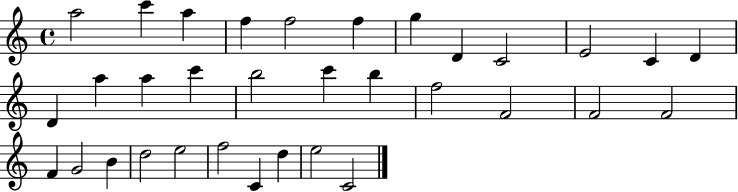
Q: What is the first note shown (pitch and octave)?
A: A5